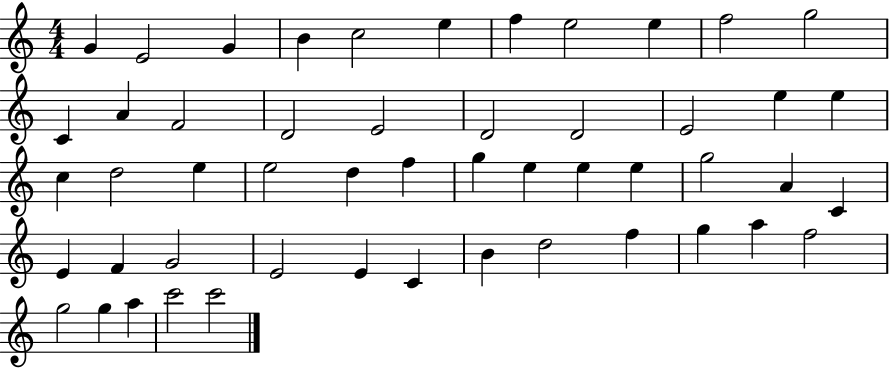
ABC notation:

X:1
T:
M:4/4
L:1/8
K:C
G2 E4 G2 | B2 c4 e2 | f2 e4 e2 | f4 g4 |
C2 A2 F4 | D4 E4 | D4 D4 | E4 e2 e2 |
c2 d4 e2 | e4 d2 f2 | g2 e2 e2 e2 | g4 A2 C2 |
E2 F2 G4 | E4 E2 C2 | B2 d4 f2 | g2 a2 f4 |
g4 g2 a2 | c'4 c'4 |]